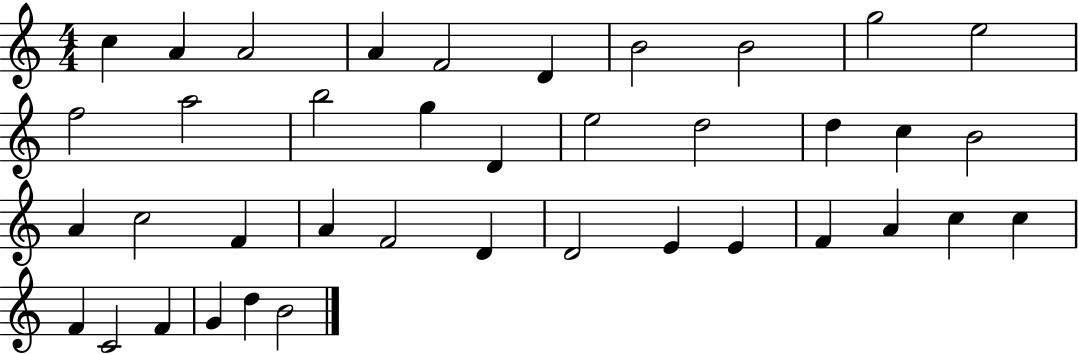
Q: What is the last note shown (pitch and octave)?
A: B4